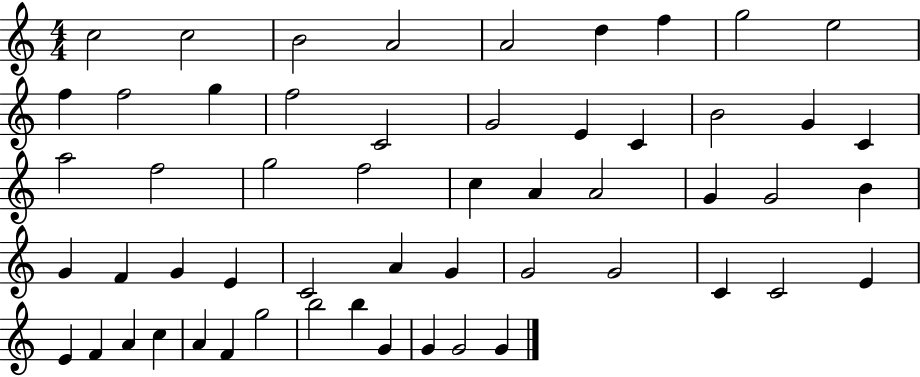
X:1
T:
M:4/4
L:1/8
K:C
c4 c4 | B4 A4 | A4 d2 f2 | g4 e4 |
f2 f4 g2 | f4 C4 | G4 E2 C2 | B4 G2 C2 |
a4 f4 | g4 f4 | c2 A2 A4 | G2 G4 B2 |
G2 F2 G2 E2 | C4 A2 G2 | G4 G4 | C2 C4 E2 |
E2 F2 A2 c2 | A2 F2 g4 | b4 b2 G2 | G2 G4 G2 |]